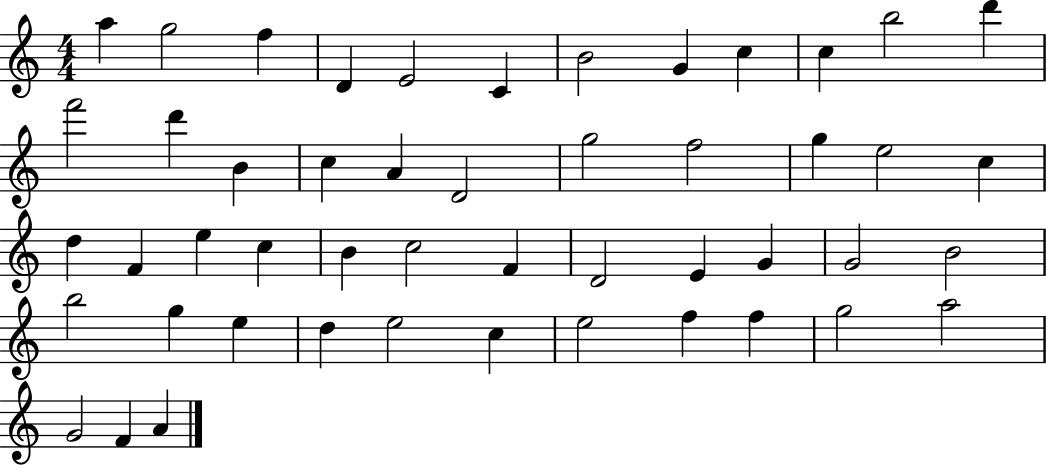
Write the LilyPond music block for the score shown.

{
  \clef treble
  \numericTimeSignature
  \time 4/4
  \key c \major
  a''4 g''2 f''4 | d'4 e'2 c'4 | b'2 g'4 c''4 | c''4 b''2 d'''4 | \break f'''2 d'''4 b'4 | c''4 a'4 d'2 | g''2 f''2 | g''4 e''2 c''4 | \break d''4 f'4 e''4 c''4 | b'4 c''2 f'4 | d'2 e'4 g'4 | g'2 b'2 | \break b''2 g''4 e''4 | d''4 e''2 c''4 | e''2 f''4 f''4 | g''2 a''2 | \break g'2 f'4 a'4 | \bar "|."
}